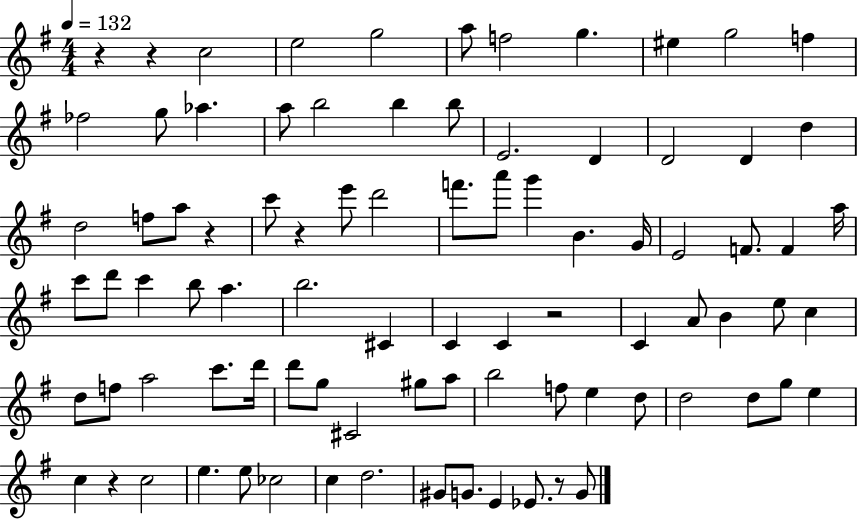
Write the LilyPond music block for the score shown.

{
  \clef treble
  \numericTimeSignature
  \time 4/4
  \key g \major
  \tempo 4 = 132
  r4 r4 c''2 | e''2 g''2 | a''8 f''2 g''4. | eis''4 g''2 f''4 | \break fes''2 g''8 aes''4. | a''8 b''2 b''4 b''8 | e'2. d'4 | d'2 d'4 d''4 | \break d''2 f''8 a''8 r4 | c'''8 r4 e'''8 d'''2 | f'''8. a'''8 g'''4 b'4. g'16 | e'2 f'8. f'4 a''16 | \break c'''8 d'''8 c'''4 b''8 a''4. | b''2. cis'4 | c'4 c'4 r2 | c'4 a'8 b'4 e''8 c''4 | \break d''8 f''8 a''2 c'''8. d'''16 | d'''8 g''8 cis'2 gis''8 a''8 | b''2 f''8 e''4 d''8 | d''2 d''8 g''8 e''4 | \break c''4 r4 c''2 | e''4. e''8 ces''2 | c''4 d''2. | gis'8 g'8. e'4 ees'8. r8 g'8 | \break \bar "|."
}